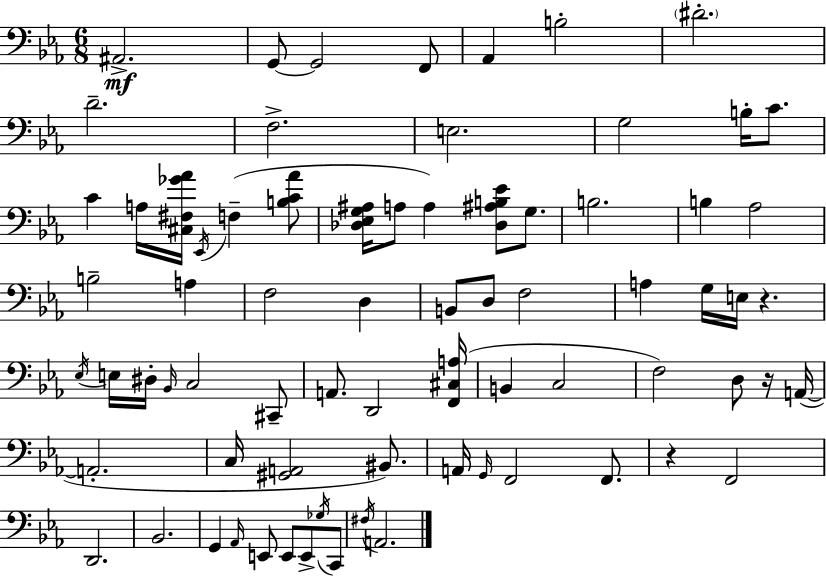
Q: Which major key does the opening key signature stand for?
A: Eb major